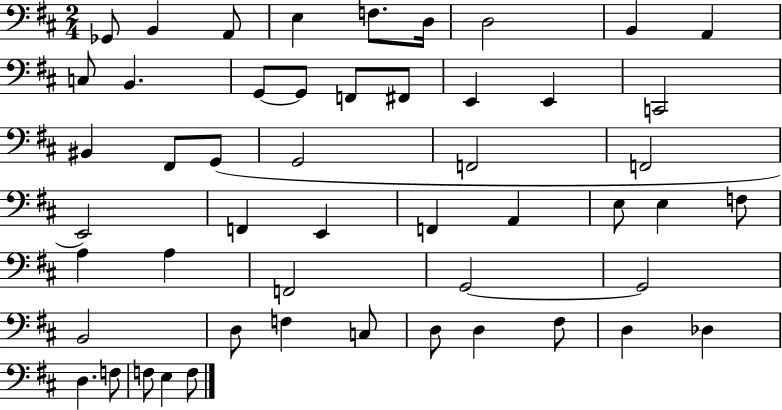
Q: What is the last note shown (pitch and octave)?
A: F3